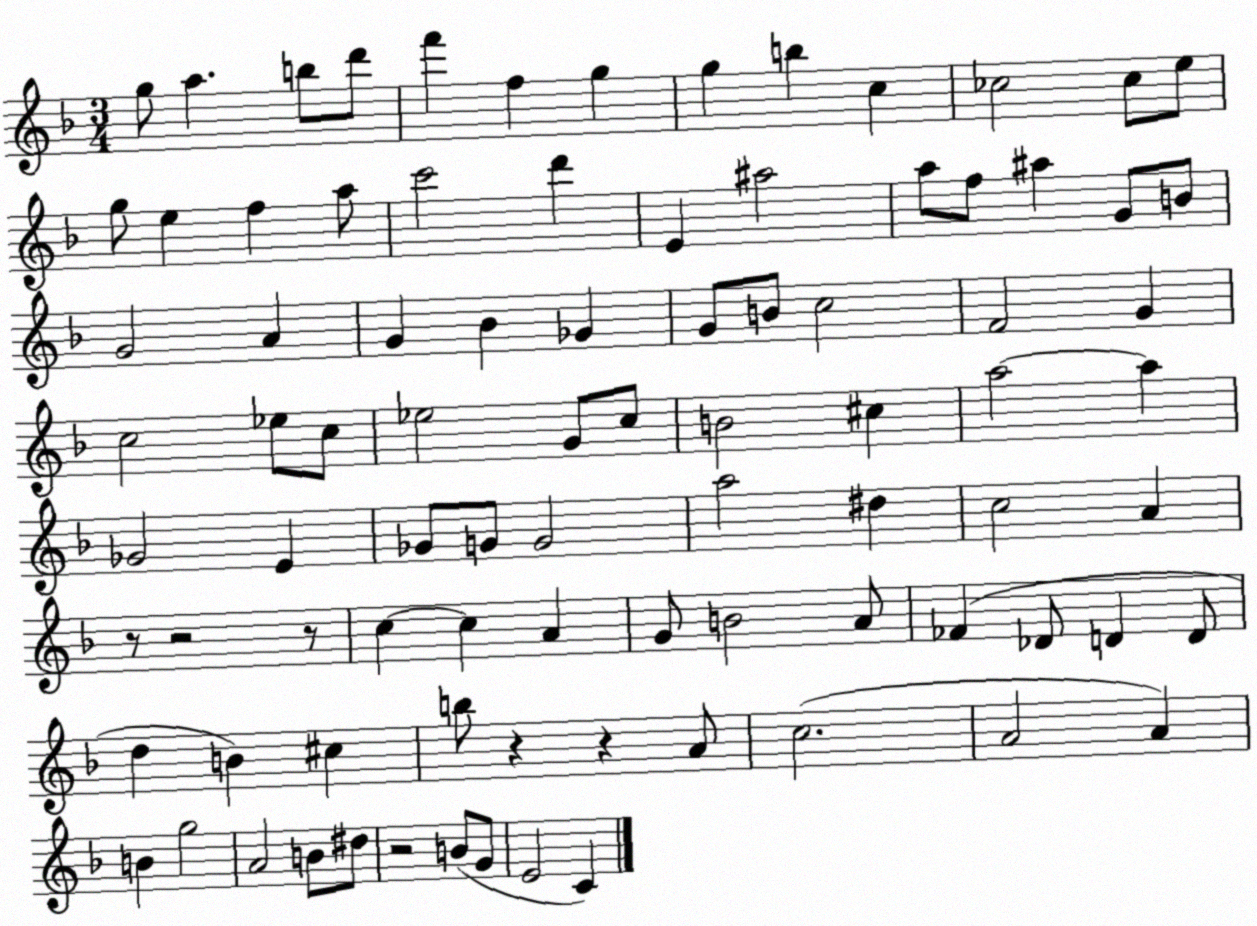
X:1
T:
M:3/4
L:1/8
K:F
g a3 =b d' | f'2 f2 g2 | g2 =b2 c2 | _c4 _c e |
g e2 f2 a | c'4 d'2 | E2 ^a4 | a f ^a2 G =B |
G4 A2 | G2 B2 _G2 | G =B c4 | F4 G2 |
c4 _e c | _e4 G c | =B4 ^c2 | a4- a2 |
_G4 E2 | _G =G =G4 | a4 ^d2 | c4 A2 |
z z4 z | c2- c2 A2 | G =B4 A | (_F2 _D =D2 =D |
d2 =B2) ^c2 | =b z2 z2 A | (c6 | A4 A2) |
=B2 g4 | A4 =B ^d | z4 (=B G | E4 C2) |]